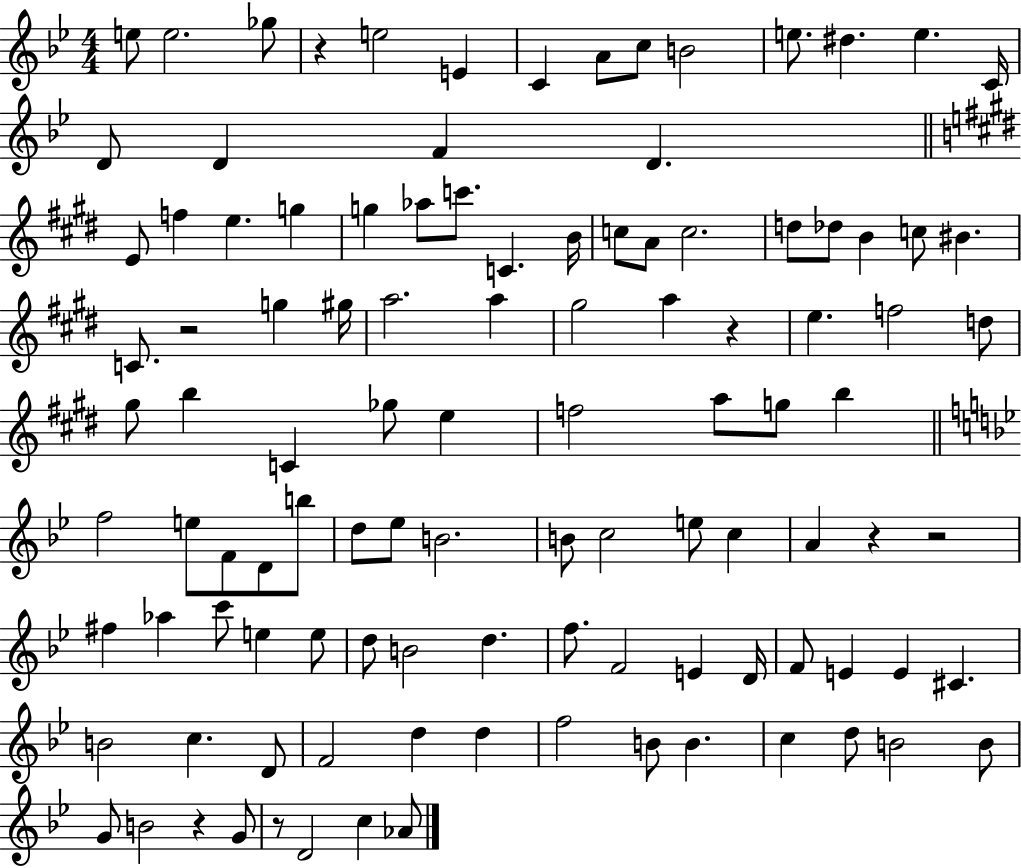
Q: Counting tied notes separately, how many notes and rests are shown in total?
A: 108